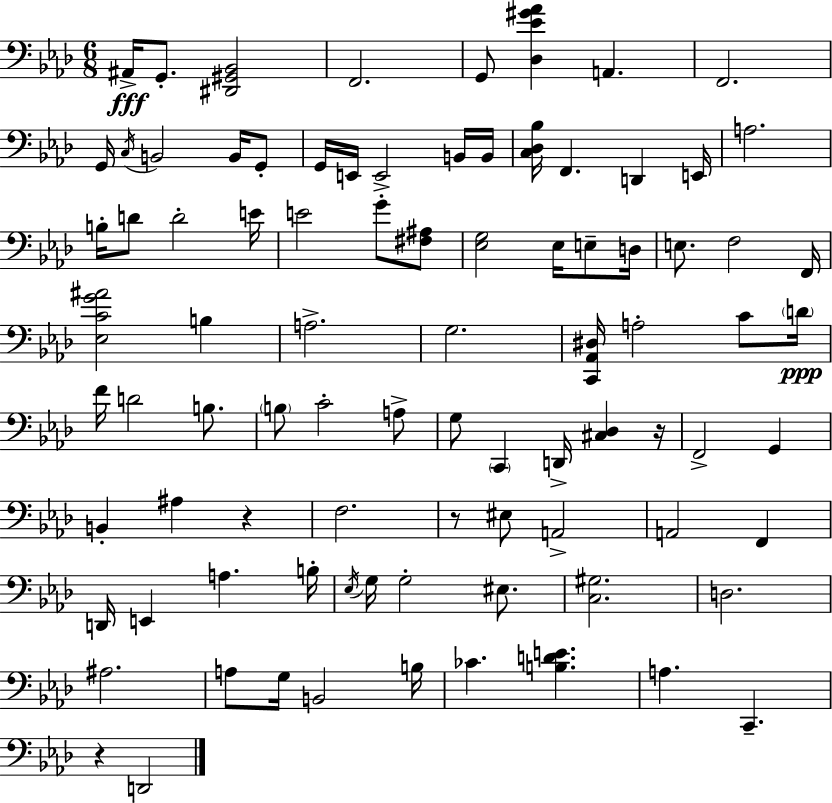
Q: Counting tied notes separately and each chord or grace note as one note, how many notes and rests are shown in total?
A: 88